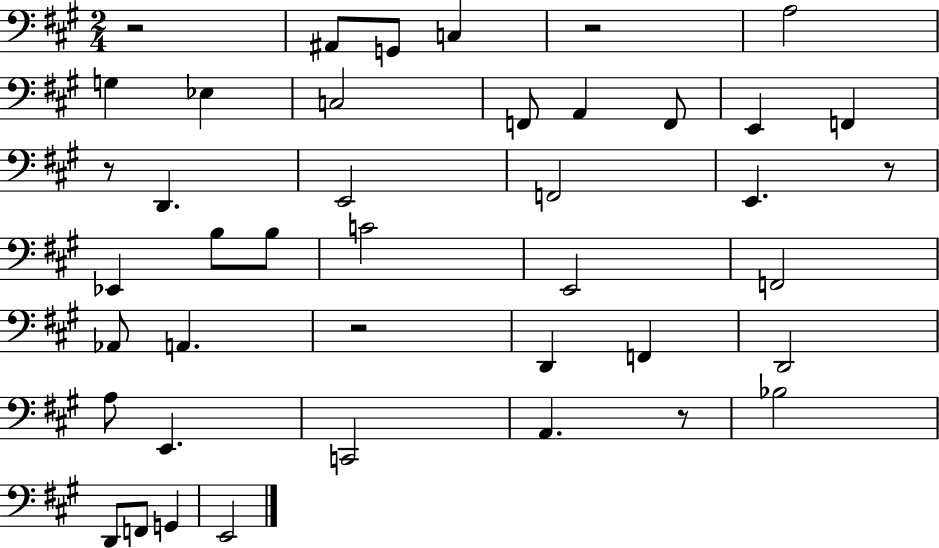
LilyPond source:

{
  \clef bass
  \numericTimeSignature
  \time 2/4
  \key a \major
  r2 | ais,8 g,8 c4 | r2 | a2 | \break g4 ees4 | c2 | f,8 a,4 f,8 | e,4 f,4 | \break r8 d,4. | e,2 | f,2 | e,4. r8 | \break ees,4 b8 b8 | c'2 | e,2 | f,2 | \break aes,8 a,4. | r2 | d,4 f,4 | d,2 | \break a8 e,4. | c,2 | a,4. r8 | bes2 | \break d,8 f,8 g,4 | e,2 | \bar "|."
}